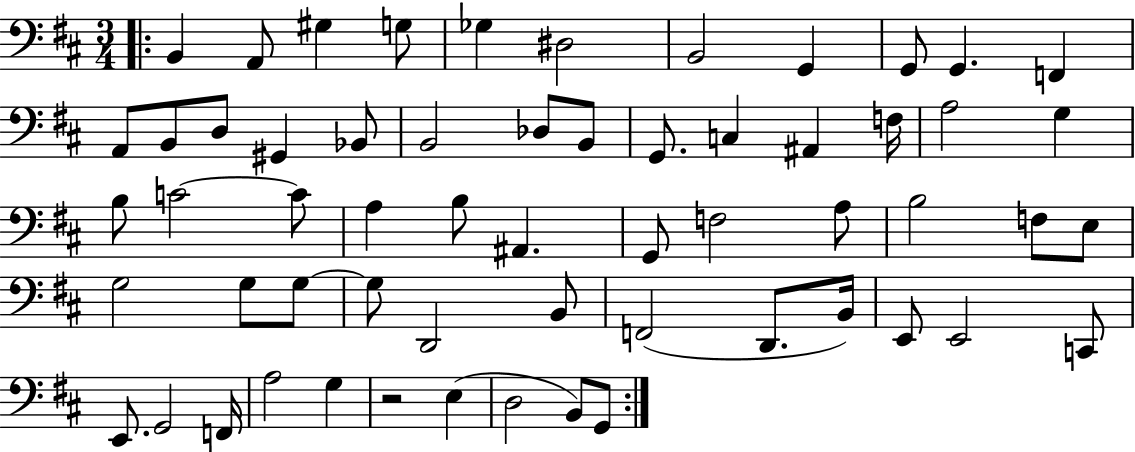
B2/q A2/e G#3/q G3/e Gb3/q D#3/h B2/h G2/q G2/e G2/q. F2/q A2/e B2/e D3/e G#2/q Bb2/e B2/h Db3/e B2/e G2/e. C3/q A#2/q F3/s A3/h G3/q B3/e C4/h C4/e A3/q B3/e A#2/q. G2/e F3/h A3/e B3/h F3/e E3/e G3/h G3/e G3/e G3/e D2/h B2/e F2/h D2/e. B2/s E2/e E2/h C2/e E2/e. G2/h F2/s A3/h G3/q R/h E3/q D3/h B2/e G2/e